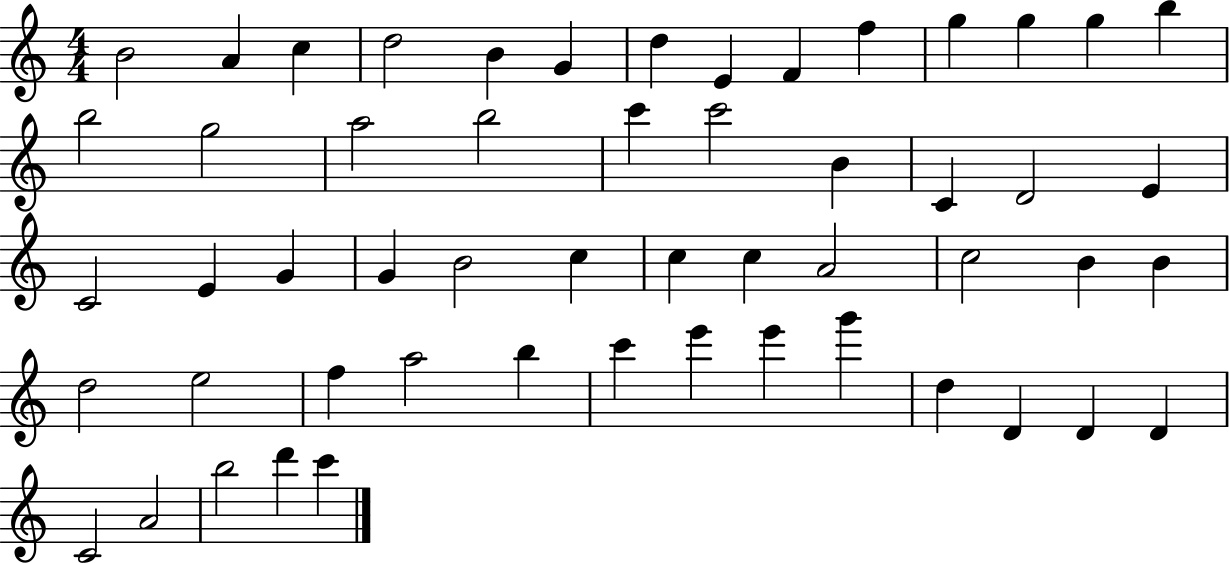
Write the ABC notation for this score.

X:1
T:
M:4/4
L:1/8
K:C
B4 A2 c2 | d4 B2 G2 | d2 E2 F2 f2 | g2 g2 g2 b2 |
b4 g4 | a4 b4 | c'2 c'4 B2 | C2 D4 E2 |
C4 E2 G2 | G2 B4 c2 | c2 c2 A4 | c4 B2 B2 |
d4 e4 | f2 a4 b2 | c'2 e'2 e'2 g'2 | d2 D2 D2 D2 |
C4 A4 | b4 d'2 c'2 |]